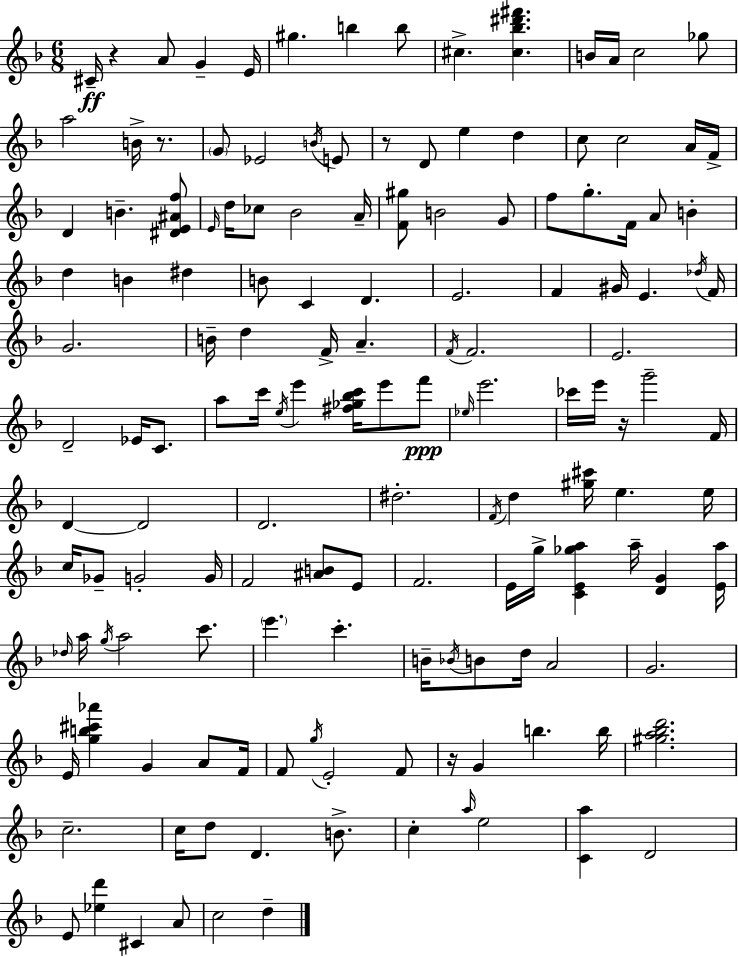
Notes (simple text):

C#4/s R/q A4/e G4/q E4/s G#5/q. B5/q B5/e C#5/q. [C#5,Bb5,D#6,F#6]/q. B4/s A4/s C5/h Gb5/e A5/h B4/s R/e. G4/e Eb4/h {B4/s} E4/e R/e D4/e E5/q D5/q C5/e C5/h A4/s F4/s D4/q B4/q. [D#4,E4,A#4,F5]/e {E4/s} D5/s Cb5/e Bb4/h A4/s [F4,G#5]/e B4/h G4/e F5/e G5/e. F4/s A4/e B4/q D5/q B4/q D#5/q B4/e C4/q D4/q. E4/h. F4/q G#4/s E4/q. {Db5/s} F4/s G4/h. B4/s D5/q F4/s A4/q. {F4/s} F4/h. E4/h. D4/h Eb4/s C4/e. A5/e C6/s {E5/s} E6/q [F#5,Gb5,Bb5,C6]/s E6/e F6/e {Eb5/s} E6/h. Cb6/s E6/s R/s G6/h F4/s D4/q D4/h D4/h. D#5/h. {F4/s} D5/q [G#5,C#6]/s E5/q. E5/s C5/s Gb4/e G4/h G4/s F4/h [A#4,B4]/e E4/e F4/h. E4/s G5/s [C4,E4,Gb5,A5]/q A5/s [D4,G4]/q [E4,A5]/s {Db5/s} A5/s {G5/s} A5/h C6/e. E6/q. C6/q. B4/s {Bb4/s} B4/e D5/s A4/h G4/h. E4/s [G5,B5,C#6,Ab6]/q G4/q A4/e F4/s F4/e {G5/s} E4/h F4/e R/s G4/q B5/q. B5/s [G#5,A5,Bb5,D6]/h. C5/h. C5/s D5/e D4/q. B4/e. C5/q {A5/s} E5/h [C4,A5]/q D4/h E4/e [Eb5,D6]/q C#4/q A4/e C5/h D5/q